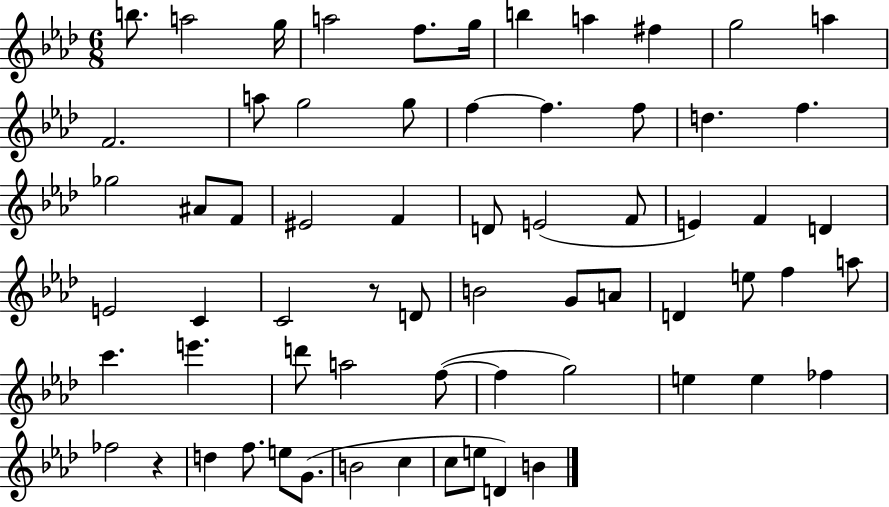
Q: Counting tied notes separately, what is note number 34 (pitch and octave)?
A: C4